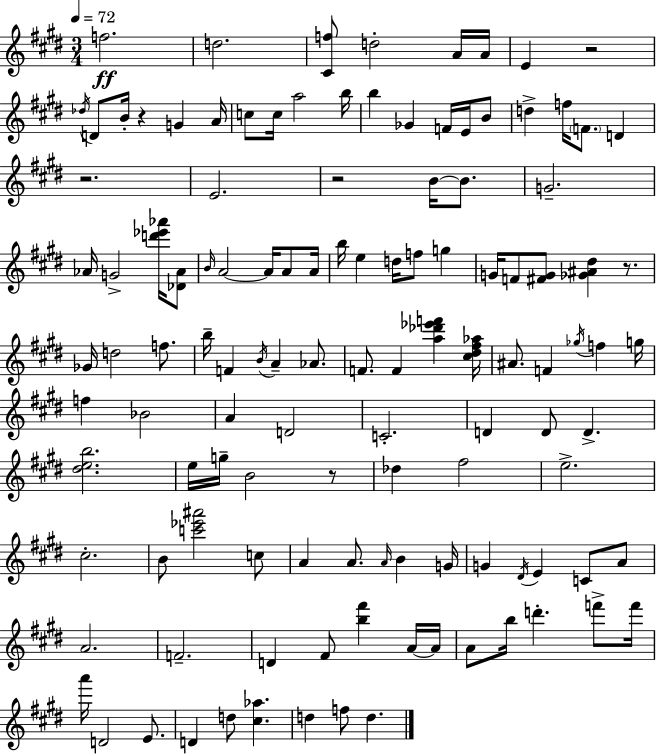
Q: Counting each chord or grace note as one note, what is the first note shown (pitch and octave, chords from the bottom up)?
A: F5